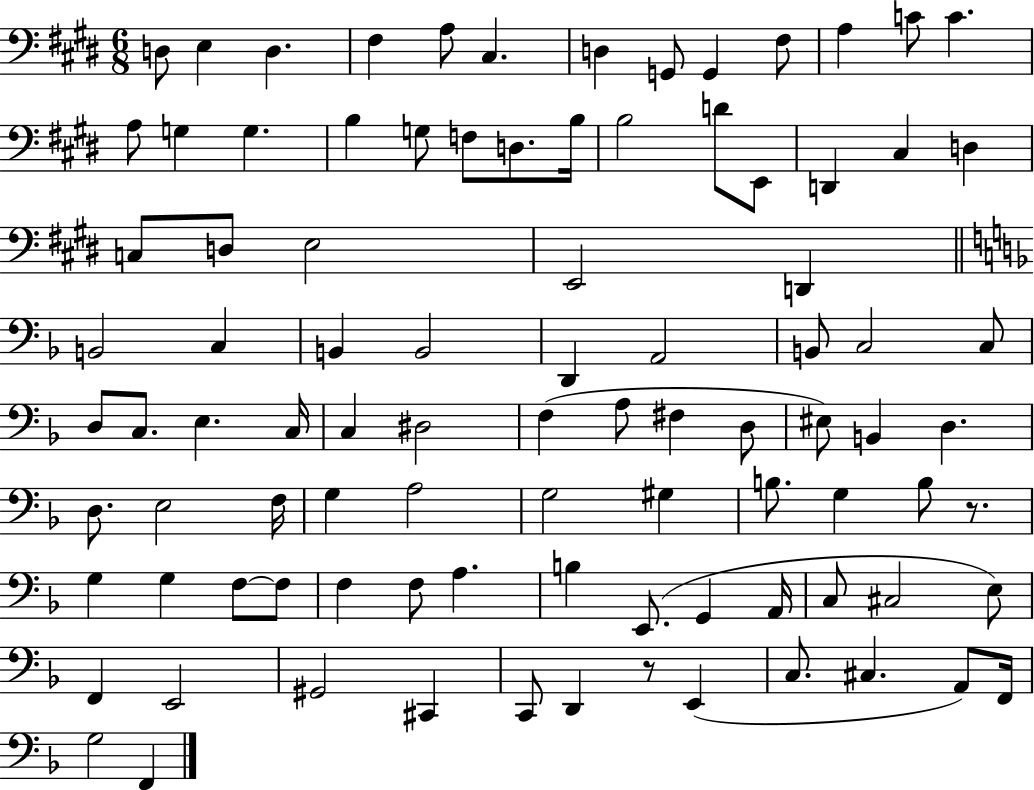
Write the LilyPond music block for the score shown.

{
  \clef bass
  \numericTimeSignature
  \time 6/8
  \key e \major
  d8 e4 d4. | fis4 a8 cis4. | d4 g,8 g,4 fis8 | a4 c'8 c'4. | \break a8 g4 g4. | b4 g8 f8 d8. b16 | b2 d'8 e,8 | d,4 cis4 d4 | \break c8 d8 e2 | e,2 d,4 | \bar "||" \break \key f \major b,2 c4 | b,4 b,2 | d,4 a,2 | b,8 c2 c8 | \break d8 c8. e4. c16 | c4 dis2 | f4( a8 fis4 d8 | eis8) b,4 d4. | \break d8. e2 f16 | g4 a2 | g2 gis4 | b8. g4 b8 r8. | \break g4 g4 f8~ f8 | f4 f8 a4. | b4 e,8.( g,4 a,16 | c8 cis2 e8) | \break f,4 e,2 | gis,2 cis,4 | c,8 d,4 r8 e,4( | c8. cis4. a,8) f,16 | \break g2 f,4 | \bar "|."
}